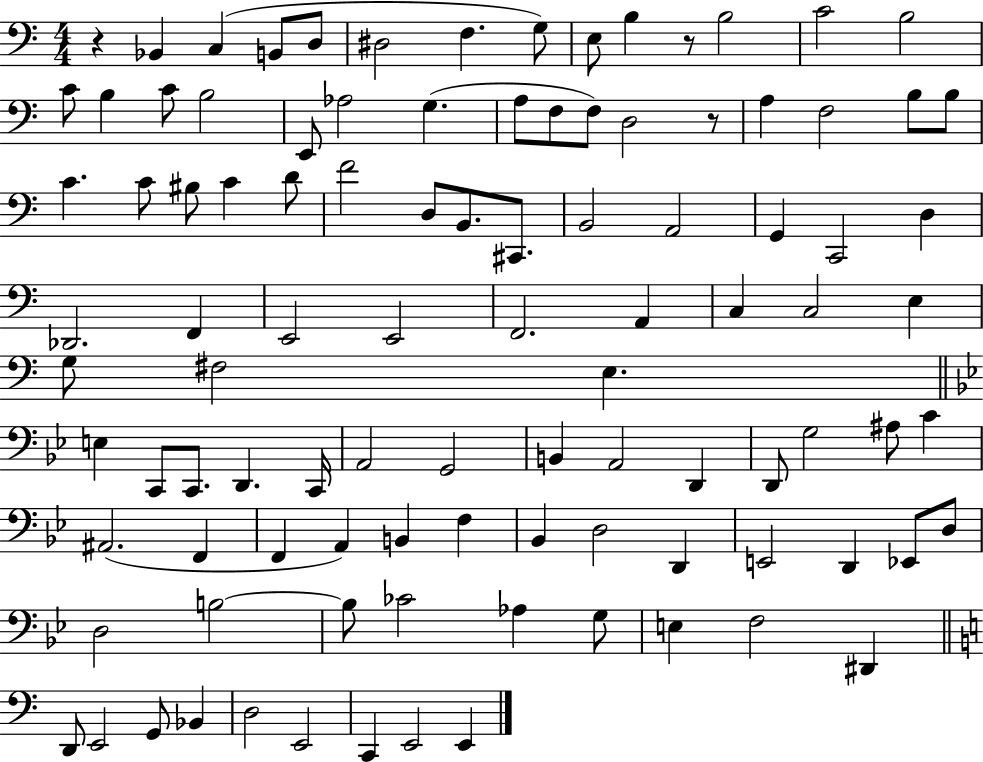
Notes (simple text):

R/q Bb2/q C3/q B2/e D3/e D#3/h F3/q. G3/e E3/e B3/q R/e B3/h C4/h B3/h C4/e B3/q C4/e B3/h E2/e Ab3/h G3/q. A3/e F3/e F3/e D3/h R/e A3/q F3/h B3/e B3/e C4/q. C4/e B#3/e C4/q D4/e F4/h D3/e B2/e. C#2/e. B2/h A2/h G2/q C2/h D3/q Db2/h. F2/q E2/h E2/h F2/h. A2/q C3/q C3/h E3/q G3/e F#3/h E3/q. E3/q C2/e C2/e. D2/q. C2/s A2/h G2/h B2/q A2/h D2/q D2/e G3/h A#3/e C4/q A#2/h. F2/q F2/q A2/q B2/q F3/q Bb2/q D3/h D2/q E2/h D2/q Eb2/e D3/e D3/h B3/h B3/e Cb4/h Ab3/q G3/e E3/q F3/h D#2/q D2/e E2/h G2/e Bb2/q D3/h E2/h C2/q E2/h E2/q